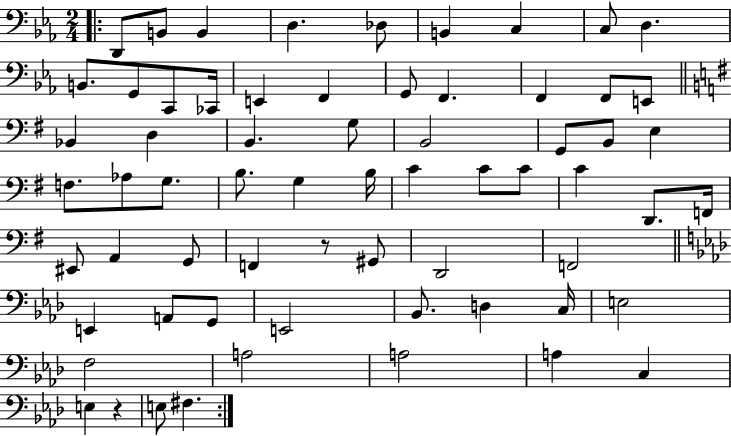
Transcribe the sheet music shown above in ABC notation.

X:1
T:
M:2/4
L:1/8
K:Eb clef=bass
|: D,, =B,, =B,,2 | D,3 _D, | =B,,2 C,2 | C, D,3 |
=B,,3/2 G,, C,, _C,,/2 | =E,,2 F,,2 | G,, F,,3 | F,,2 F,, =E,, ||
K:G clef=bass
_B,,2 D,2 | B,,3 G, | B,,4 | G,, B,, E,2 |
=F,3/2 _A, G,3/2 | B,3/2 G,2 B,/2 | C2 C C | C2 D,,3/2 =F,,/2 |
^E,, A,,2 G,, | =F,,2 z ^G,, | D,,4 | =F,,4 ||
K:Ab clef=bass
=E,,2 =A,, G,, | =E,,4 | B,,3/2 =D,2 C,/2 | =E,4 |
F,4 | =A,4 | =A,4 | =A,2 C,2 |
=E,2 z2 | =E, ^F,3 :|